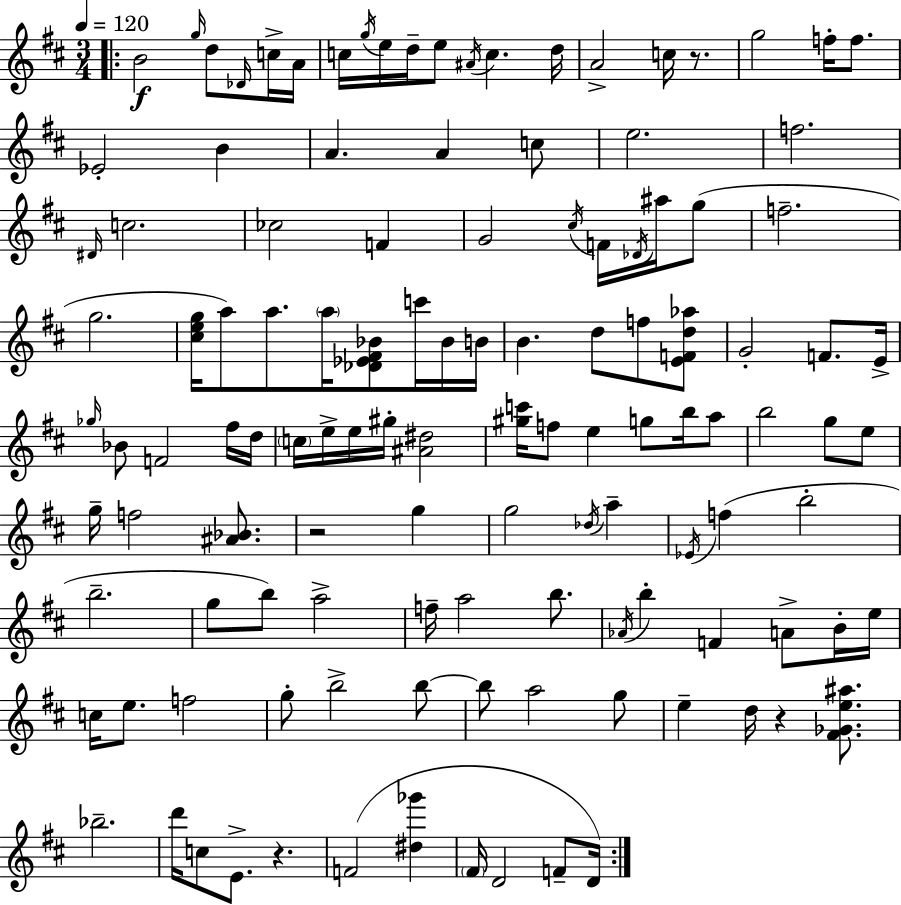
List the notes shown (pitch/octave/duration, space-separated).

B4/h {G5/s} D5/e {Db4/s} C5/s A4/s C5/s {G5/s} E5/s D5/s E5/e {A#4/s} C5/q. D5/s A4/h C5/s R/e. G5/h F5/s F5/e. Eb4/h B4/q A4/q. A4/q C5/e E5/h. F5/h. {D#4/s} C5/h. Cb5/h F4/q G4/h {C#5/s} F4/s {Db4/s} A#5/s G5/e F5/h. G5/h. [C#5,E5,G5]/s A5/e A5/e. A5/s [Db4,Eb4,F#4,Bb4]/e C6/s Bb4/s B4/s B4/q. D5/e F5/e [E4,F4,D5,Ab5]/e G4/h F4/e. E4/s {Gb5/s} Bb4/e F4/h F#5/s D5/s C5/s E5/s E5/s G#5/s [A#4,D#5]/h [G#5,C6]/s F5/e E5/q G5/e B5/s A5/e B5/h G5/e E5/e G5/s F5/h [A#4,Bb4]/e. R/h G5/q G5/h {Db5/s} A5/q {Eb4/s} F5/q B5/h B5/h. G5/e B5/e A5/h F5/s A5/h B5/e. {Ab4/s} B5/q F4/q A4/e B4/s E5/s C5/s E5/e. F5/h G5/e B5/h B5/e B5/e A5/h G5/e E5/q D5/s R/q [F#4,Gb4,E5,A#5]/e. Bb5/h. D6/s C5/e E4/e. R/q. F4/h [D#5,Gb6]/q F#4/s D4/h F4/e D4/s